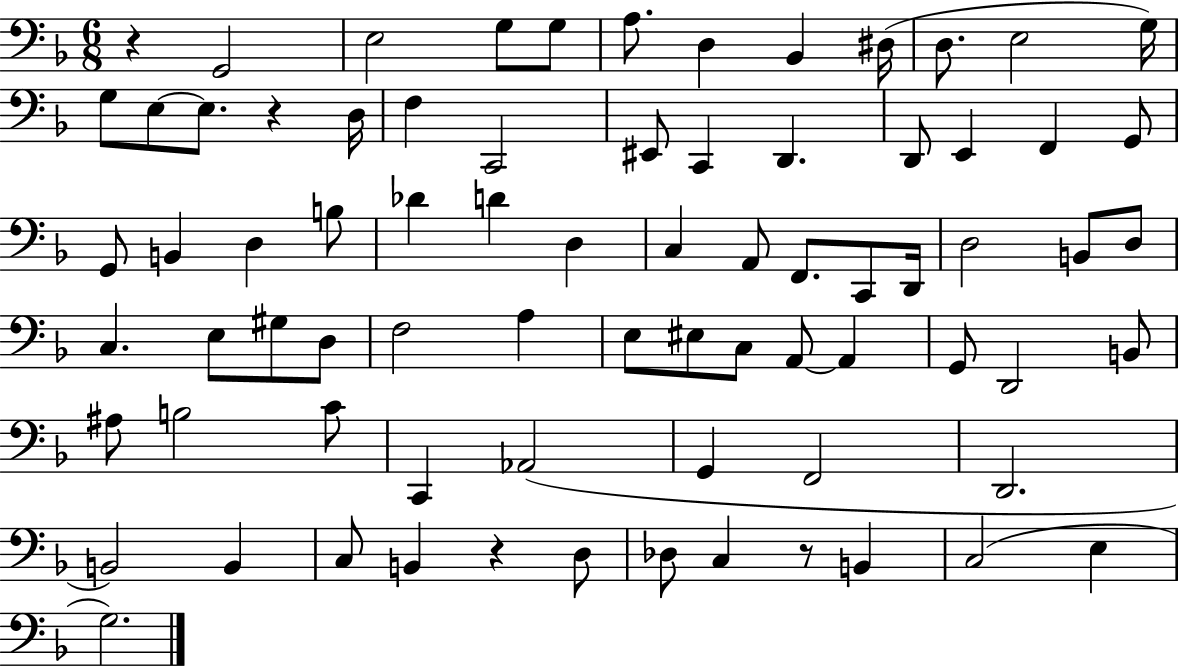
R/q G2/h E3/h G3/e G3/e A3/e. D3/q Bb2/q D#3/s D3/e. E3/h G3/s G3/e E3/e E3/e. R/q D3/s F3/q C2/h E#2/e C2/q D2/q. D2/e E2/q F2/q G2/e G2/e B2/q D3/q B3/e Db4/q D4/q D3/q C3/q A2/e F2/e. C2/e D2/s D3/h B2/e D3/e C3/q. E3/e G#3/e D3/e F3/h A3/q E3/e E#3/e C3/e A2/e A2/q G2/e D2/h B2/e A#3/e B3/h C4/e C2/q Ab2/h G2/q F2/h D2/h. B2/h B2/q C3/e B2/q R/q D3/e Db3/e C3/q R/e B2/q C3/h E3/q G3/h.